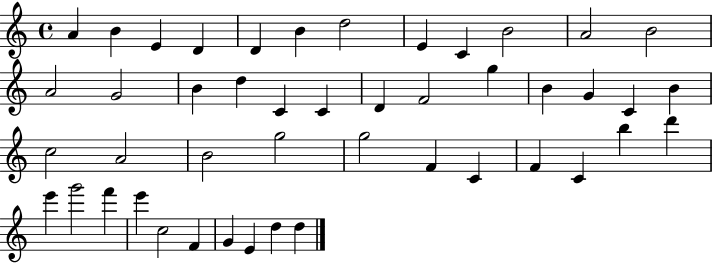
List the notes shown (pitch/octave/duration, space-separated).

A4/q B4/q E4/q D4/q D4/q B4/q D5/h E4/q C4/q B4/h A4/h B4/h A4/h G4/h B4/q D5/q C4/q C4/q D4/q F4/h G5/q B4/q G4/q C4/q B4/q C5/h A4/h B4/h G5/h G5/h F4/q C4/q F4/q C4/q B5/q D6/q E6/q G6/h F6/q E6/q C5/h F4/q G4/q E4/q D5/q D5/q